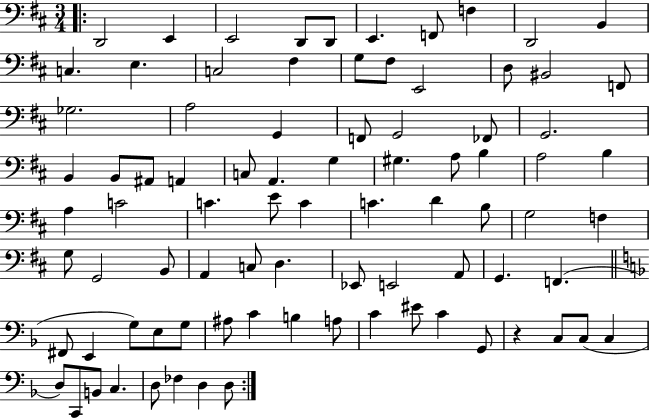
D2/h E2/q E2/h D2/e D2/e E2/q. F2/e F3/q D2/h B2/q C3/q. E3/q. C3/h F#3/q G3/e F#3/e E2/h D3/e B#2/h F2/e Gb3/h. A3/h G2/q F2/e G2/h Fb2/e G2/h. B2/q B2/e A#2/e A2/q C3/e A2/q. G3/q G#3/q. A3/e B3/q A3/h B3/q A3/q C4/h C4/q. E4/e C4/q C4/q. D4/q B3/e G3/h F3/q G3/e G2/h B2/e A2/q C3/e D3/q. Eb2/e E2/h A2/e G2/q. F2/q. F#2/e E2/q G3/e E3/e G3/e A#3/e C4/q B3/q A3/e C4/q E#4/e C4/q G2/e R/q C3/e C3/e C3/q D3/e C2/e B2/e C3/q. D3/e Fb3/q D3/q D3/e